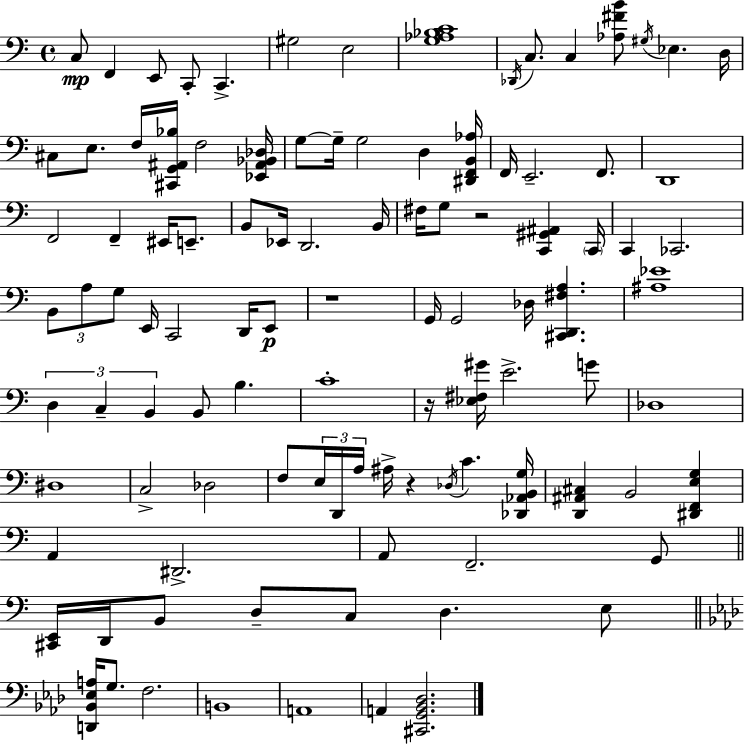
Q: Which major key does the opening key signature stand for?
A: C major